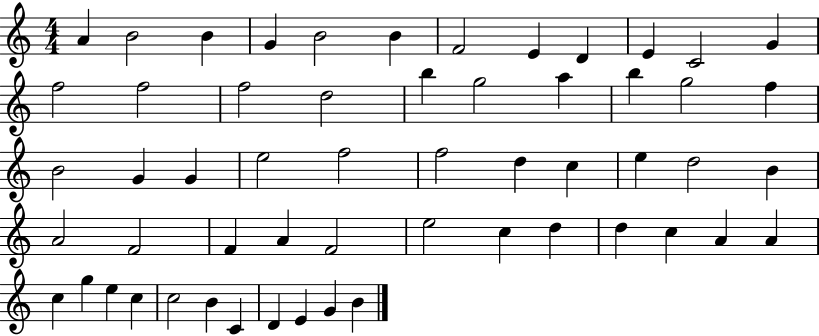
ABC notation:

X:1
T:
M:4/4
L:1/8
K:C
A2 B4 B2 | G2 B4 B2 | F4 E2 D2 | E2 C4 G2 |
f4 f4 | f4 d4 | b2 g4 a2 | b2 g4 f2 |
B4 G2 G2 | e4 f4 | f4 d2 c2 | e2 d4 B2 |
A4 F4 | F2 A2 F4 | e4 c2 d2 | d2 c2 A2 A2 |
c2 g2 e2 c2 | c4 B2 C2 | D2 E2 G2 B2 |]